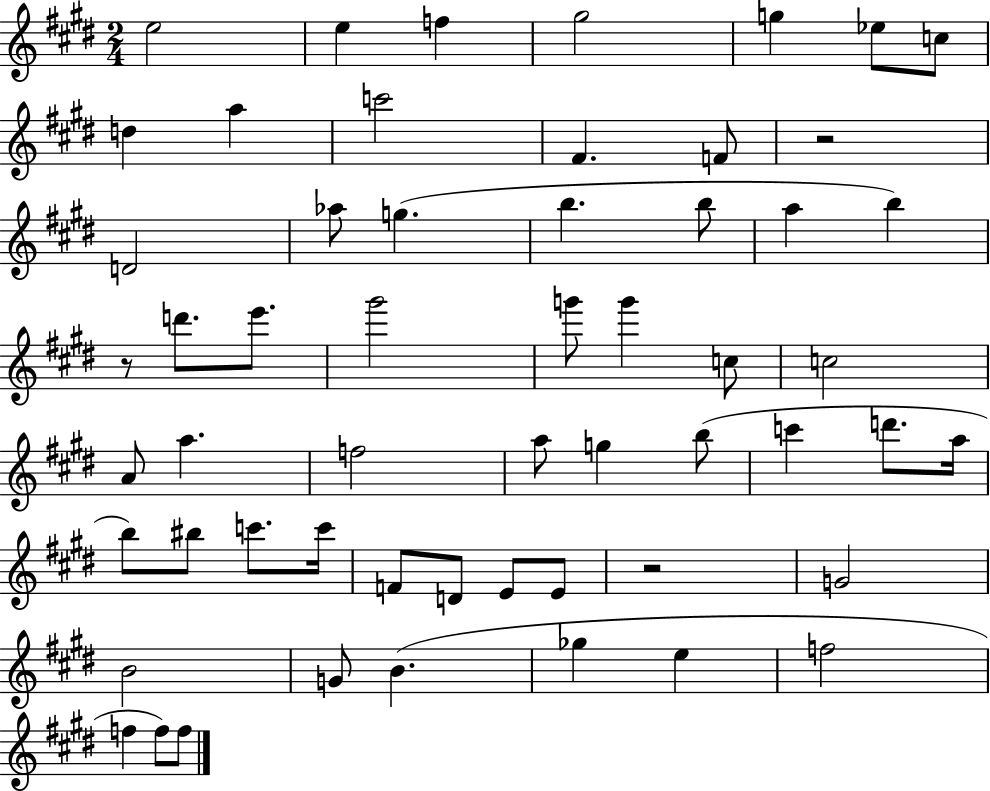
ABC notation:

X:1
T:
M:2/4
L:1/8
K:E
e4 | e2 =f2 | g4 | =g2 _e =c |
=d2 a2 | =c'4 | F3 =F | z4 |
=D4 | _a (=g3 | b3 b | a2 b2) |
z =d'3/2 e'3/2 | g'4 | =g' =g'2 =c | =c4 |
A a3 | =f4 | a =g2 (b | =c'2 =d'3/2 a/2 |
b) ^b =c'3/2 =c'/2 | =F =D E E | z4 | =G4 |
B4 | =G (B3 | _g2 e2 | =f4 |
=f2 =f) =f |]